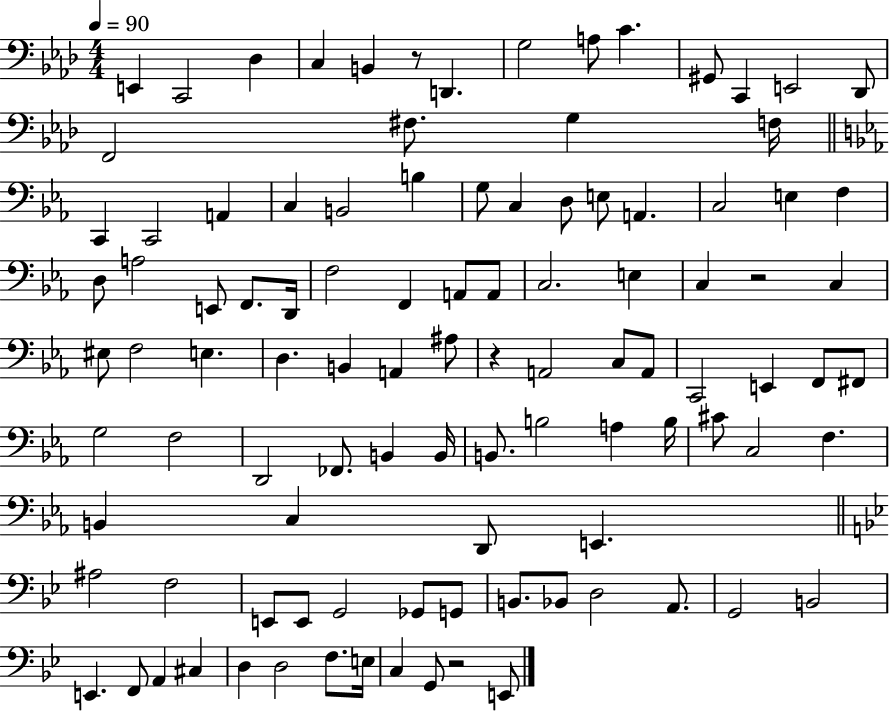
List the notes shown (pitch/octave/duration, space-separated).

E2/q C2/h Db3/q C3/q B2/q R/e D2/q. G3/h A3/e C4/q. G#2/e C2/q E2/h Db2/e F2/h F#3/e. G3/q F3/s C2/q C2/h A2/q C3/q B2/h B3/q G3/e C3/q D3/e E3/e A2/q. C3/h E3/q F3/q D3/e A3/h E2/e F2/e. D2/s F3/h F2/q A2/e A2/e C3/h. E3/q C3/q R/h C3/q E#3/e F3/h E3/q. D3/q. B2/q A2/q A#3/e R/q A2/h C3/e A2/e C2/h E2/q F2/e F#2/e G3/h F3/h D2/h Fb2/e. B2/q B2/s B2/e. B3/h A3/q B3/s C#4/e C3/h F3/q. B2/q C3/q D2/e E2/q. A#3/h F3/h E2/e E2/e G2/h Gb2/e G2/e B2/e. Bb2/e D3/h A2/e. G2/h B2/h E2/q. F2/e A2/q C#3/q D3/q D3/h F3/e. E3/s C3/q G2/e R/h E2/e